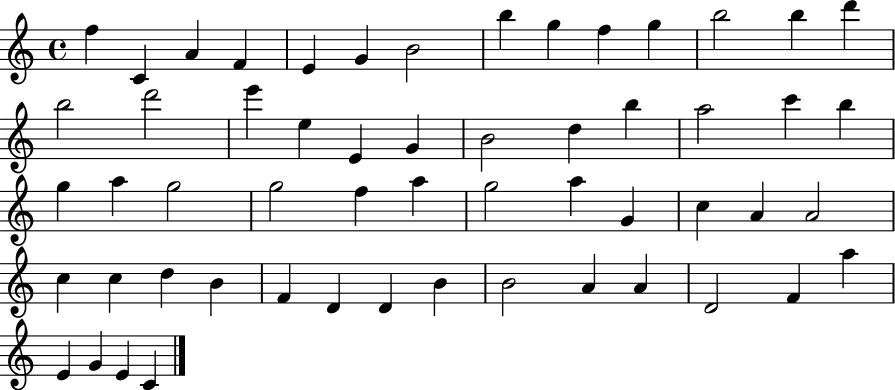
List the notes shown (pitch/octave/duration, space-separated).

F5/q C4/q A4/q F4/q E4/q G4/q B4/h B5/q G5/q F5/q G5/q B5/h B5/q D6/q B5/h D6/h E6/q E5/q E4/q G4/q B4/h D5/q B5/q A5/h C6/q B5/q G5/q A5/q G5/h G5/h F5/q A5/q G5/h A5/q G4/q C5/q A4/q A4/h C5/q C5/q D5/q B4/q F4/q D4/q D4/q B4/q B4/h A4/q A4/q D4/h F4/q A5/q E4/q G4/q E4/q C4/q